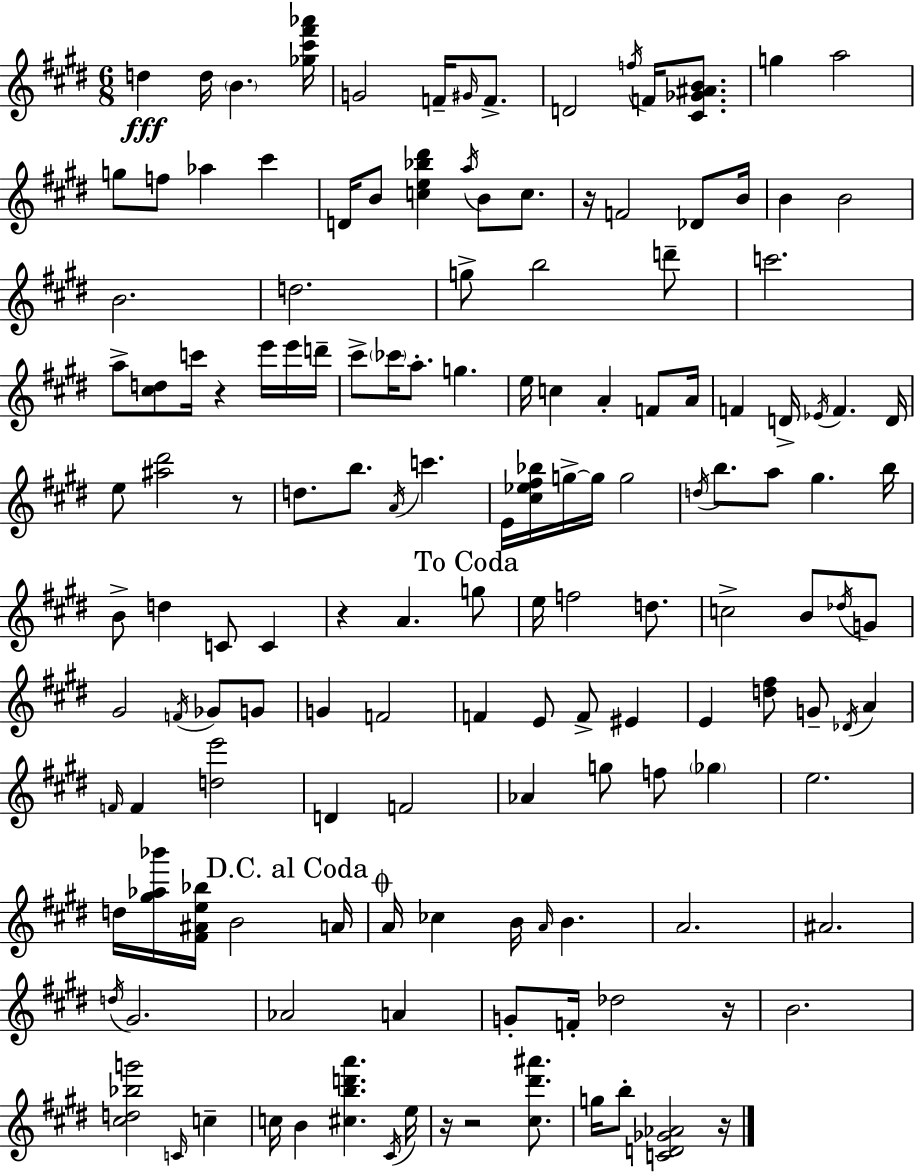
X:1
T:
M:6/8
L:1/8
K:E
!fff!=d2 =d/2 B3 [_gc'f'_a']/2 | =G4 !tenuto!=F/2 {^G/2} !accent!=F3/2 | =D4 {/=f/2} =F/2 [C_G^AB]3/2 | =g2 a4 |
=g =f _a2 c'2 | =D/2 B [=ce_b^d']2 {/a/2} =B =c3/2 | z/2 =F4 _D B/2 | B2 B4 |
B6 | =d6 | !accent!=g b4 !tenuto!=d' | =c'6 |
!accent!a [c=d] =c'/2 z2 e'/2 e'/2 !tenuto!=d'/2 | !accent!c' _c'/2 .a3/2 =g3 | e/2 =c2 .A2 =F A/2 | =F2 !accent!=D/2 {/_E/2} =F3 =D/2 |
e [^ad']4 z | =d3/2 b3/2 {/A/2} =c'3 | E/2 [c_ef_b]/2 !accent!=g/2- =g/2 =g4 | {/=d/2} b3/2 a g3 b/2 |
!accent!B =d2 =C =C2 | z2 A3 =g "^To Coda"| e/2 =f4 =d3/2 | !accent!=c4 B {/_d/2} =G |
G4 {/=F/2} _G =G | =G2 =F4 | =F2 E !accent!=F ^E2 | E2 [=df] !tenuto!=G {/_D/2} A2 |
{=F/2} =F2 [=de']4 | =D2 =F4 | _A2 =g =f _g2 | e6 |
=d/2 [g_a_b']/2 [F^Ae_b]/2 =B4 =A/2 "^D.C. al Coda"| !coda!A/2 _c2 B/2 {A/2} B3 | A6 | ^A6 |
{/=d/2} G6 | _A4 =A2 | .=G .=F/2 _d4 z/2 | B6 |
[c=d_b=g']4 {=C/2} !tenuto!=c2 | =c/2 B2 [^cb=d'a']3 {/^C/2} e/2 | z/2 z4 [cd'^a']3/2 | =g/2 .b [=C=D_G_A]4 z/2 |]